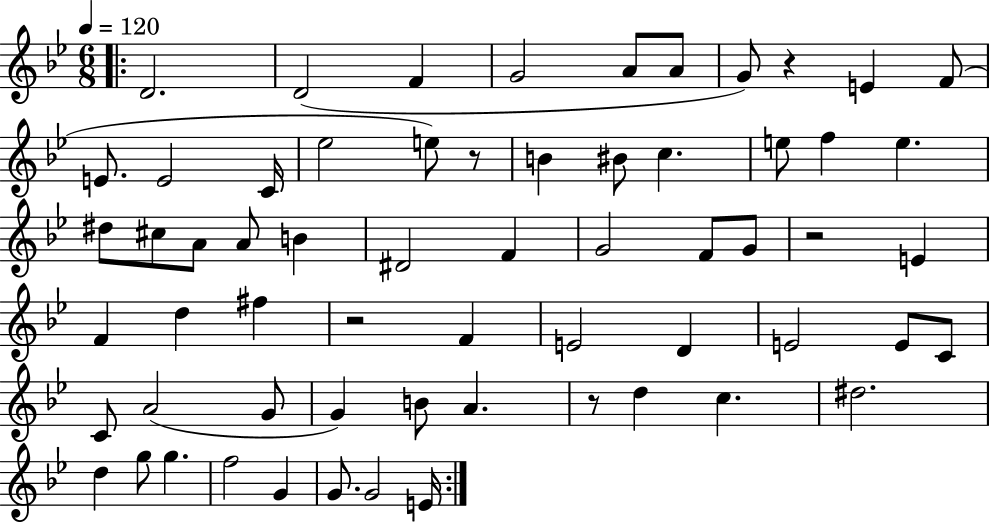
{
  \clef treble
  \numericTimeSignature
  \time 6/8
  \key bes \major
  \tempo 4 = 120
  \repeat volta 2 { \bar ".|:" d'2. | d'2( f'4 | g'2 a'8 a'8 | g'8) r4 e'4 f'8( | \break e'8. e'2 c'16 | ees''2 e''8) r8 | b'4 bis'8 c''4. | e''8 f''4 e''4. | \break dis''8 cis''8 a'8 a'8 b'4 | dis'2 f'4 | g'2 f'8 g'8 | r2 e'4 | \break f'4 d''4 fis''4 | r2 f'4 | e'2 d'4 | e'2 e'8 c'8 | \break c'8 a'2( g'8 | g'4) b'8 a'4. | r8 d''4 c''4. | dis''2. | \break d''4 g''8 g''4. | f''2 g'4 | g'8. g'2 e'16 | }
}